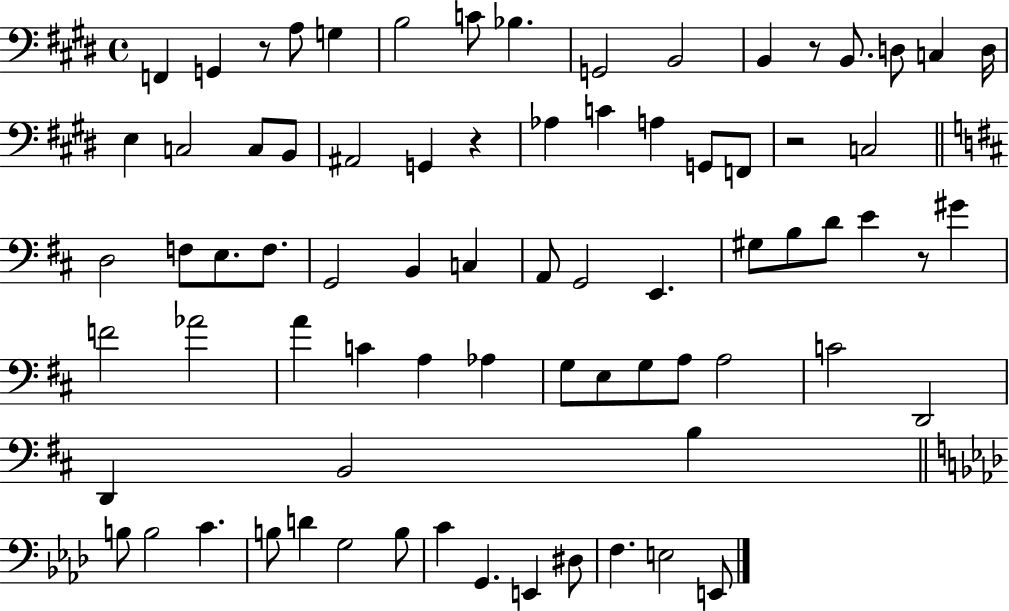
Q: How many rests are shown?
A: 5